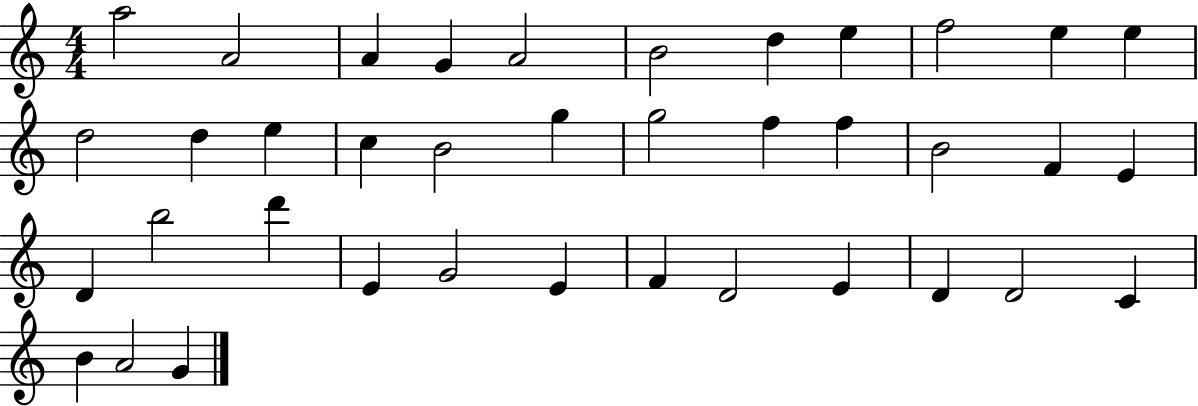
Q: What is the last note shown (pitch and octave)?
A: G4